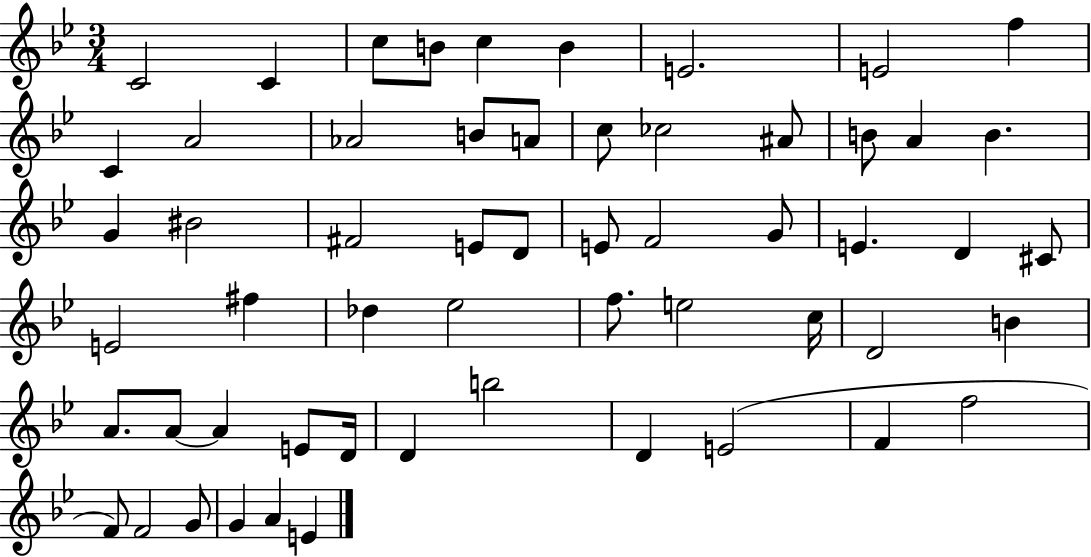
C4/h C4/q C5/e B4/e C5/q B4/q E4/h. E4/h F5/q C4/q A4/h Ab4/h B4/e A4/e C5/e Cb5/h A#4/e B4/e A4/q B4/q. G4/q B#4/h F#4/h E4/e D4/e E4/e F4/h G4/e E4/q. D4/q C#4/e E4/h F#5/q Db5/q Eb5/h F5/e. E5/h C5/s D4/h B4/q A4/e. A4/e A4/q E4/e D4/s D4/q B5/h D4/q E4/h F4/q F5/h F4/e F4/h G4/e G4/q A4/q E4/q